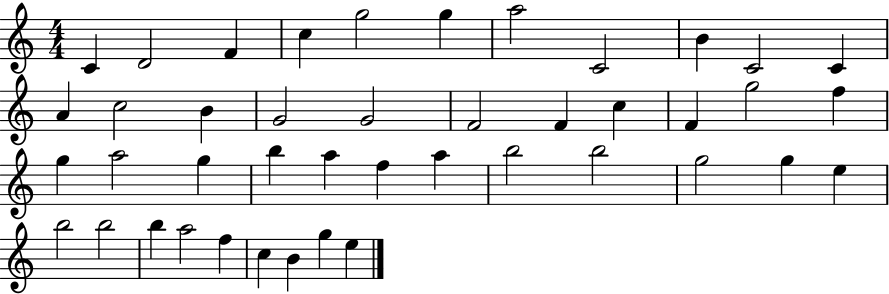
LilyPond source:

{
  \clef treble
  \numericTimeSignature
  \time 4/4
  \key c \major
  c'4 d'2 f'4 | c''4 g''2 g''4 | a''2 c'2 | b'4 c'2 c'4 | \break a'4 c''2 b'4 | g'2 g'2 | f'2 f'4 c''4 | f'4 g''2 f''4 | \break g''4 a''2 g''4 | b''4 a''4 f''4 a''4 | b''2 b''2 | g''2 g''4 e''4 | \break b''2 b''2 | b''4 a''2 f''4 | c''4 b'4 g''4 e''4 | \bar "|."
}